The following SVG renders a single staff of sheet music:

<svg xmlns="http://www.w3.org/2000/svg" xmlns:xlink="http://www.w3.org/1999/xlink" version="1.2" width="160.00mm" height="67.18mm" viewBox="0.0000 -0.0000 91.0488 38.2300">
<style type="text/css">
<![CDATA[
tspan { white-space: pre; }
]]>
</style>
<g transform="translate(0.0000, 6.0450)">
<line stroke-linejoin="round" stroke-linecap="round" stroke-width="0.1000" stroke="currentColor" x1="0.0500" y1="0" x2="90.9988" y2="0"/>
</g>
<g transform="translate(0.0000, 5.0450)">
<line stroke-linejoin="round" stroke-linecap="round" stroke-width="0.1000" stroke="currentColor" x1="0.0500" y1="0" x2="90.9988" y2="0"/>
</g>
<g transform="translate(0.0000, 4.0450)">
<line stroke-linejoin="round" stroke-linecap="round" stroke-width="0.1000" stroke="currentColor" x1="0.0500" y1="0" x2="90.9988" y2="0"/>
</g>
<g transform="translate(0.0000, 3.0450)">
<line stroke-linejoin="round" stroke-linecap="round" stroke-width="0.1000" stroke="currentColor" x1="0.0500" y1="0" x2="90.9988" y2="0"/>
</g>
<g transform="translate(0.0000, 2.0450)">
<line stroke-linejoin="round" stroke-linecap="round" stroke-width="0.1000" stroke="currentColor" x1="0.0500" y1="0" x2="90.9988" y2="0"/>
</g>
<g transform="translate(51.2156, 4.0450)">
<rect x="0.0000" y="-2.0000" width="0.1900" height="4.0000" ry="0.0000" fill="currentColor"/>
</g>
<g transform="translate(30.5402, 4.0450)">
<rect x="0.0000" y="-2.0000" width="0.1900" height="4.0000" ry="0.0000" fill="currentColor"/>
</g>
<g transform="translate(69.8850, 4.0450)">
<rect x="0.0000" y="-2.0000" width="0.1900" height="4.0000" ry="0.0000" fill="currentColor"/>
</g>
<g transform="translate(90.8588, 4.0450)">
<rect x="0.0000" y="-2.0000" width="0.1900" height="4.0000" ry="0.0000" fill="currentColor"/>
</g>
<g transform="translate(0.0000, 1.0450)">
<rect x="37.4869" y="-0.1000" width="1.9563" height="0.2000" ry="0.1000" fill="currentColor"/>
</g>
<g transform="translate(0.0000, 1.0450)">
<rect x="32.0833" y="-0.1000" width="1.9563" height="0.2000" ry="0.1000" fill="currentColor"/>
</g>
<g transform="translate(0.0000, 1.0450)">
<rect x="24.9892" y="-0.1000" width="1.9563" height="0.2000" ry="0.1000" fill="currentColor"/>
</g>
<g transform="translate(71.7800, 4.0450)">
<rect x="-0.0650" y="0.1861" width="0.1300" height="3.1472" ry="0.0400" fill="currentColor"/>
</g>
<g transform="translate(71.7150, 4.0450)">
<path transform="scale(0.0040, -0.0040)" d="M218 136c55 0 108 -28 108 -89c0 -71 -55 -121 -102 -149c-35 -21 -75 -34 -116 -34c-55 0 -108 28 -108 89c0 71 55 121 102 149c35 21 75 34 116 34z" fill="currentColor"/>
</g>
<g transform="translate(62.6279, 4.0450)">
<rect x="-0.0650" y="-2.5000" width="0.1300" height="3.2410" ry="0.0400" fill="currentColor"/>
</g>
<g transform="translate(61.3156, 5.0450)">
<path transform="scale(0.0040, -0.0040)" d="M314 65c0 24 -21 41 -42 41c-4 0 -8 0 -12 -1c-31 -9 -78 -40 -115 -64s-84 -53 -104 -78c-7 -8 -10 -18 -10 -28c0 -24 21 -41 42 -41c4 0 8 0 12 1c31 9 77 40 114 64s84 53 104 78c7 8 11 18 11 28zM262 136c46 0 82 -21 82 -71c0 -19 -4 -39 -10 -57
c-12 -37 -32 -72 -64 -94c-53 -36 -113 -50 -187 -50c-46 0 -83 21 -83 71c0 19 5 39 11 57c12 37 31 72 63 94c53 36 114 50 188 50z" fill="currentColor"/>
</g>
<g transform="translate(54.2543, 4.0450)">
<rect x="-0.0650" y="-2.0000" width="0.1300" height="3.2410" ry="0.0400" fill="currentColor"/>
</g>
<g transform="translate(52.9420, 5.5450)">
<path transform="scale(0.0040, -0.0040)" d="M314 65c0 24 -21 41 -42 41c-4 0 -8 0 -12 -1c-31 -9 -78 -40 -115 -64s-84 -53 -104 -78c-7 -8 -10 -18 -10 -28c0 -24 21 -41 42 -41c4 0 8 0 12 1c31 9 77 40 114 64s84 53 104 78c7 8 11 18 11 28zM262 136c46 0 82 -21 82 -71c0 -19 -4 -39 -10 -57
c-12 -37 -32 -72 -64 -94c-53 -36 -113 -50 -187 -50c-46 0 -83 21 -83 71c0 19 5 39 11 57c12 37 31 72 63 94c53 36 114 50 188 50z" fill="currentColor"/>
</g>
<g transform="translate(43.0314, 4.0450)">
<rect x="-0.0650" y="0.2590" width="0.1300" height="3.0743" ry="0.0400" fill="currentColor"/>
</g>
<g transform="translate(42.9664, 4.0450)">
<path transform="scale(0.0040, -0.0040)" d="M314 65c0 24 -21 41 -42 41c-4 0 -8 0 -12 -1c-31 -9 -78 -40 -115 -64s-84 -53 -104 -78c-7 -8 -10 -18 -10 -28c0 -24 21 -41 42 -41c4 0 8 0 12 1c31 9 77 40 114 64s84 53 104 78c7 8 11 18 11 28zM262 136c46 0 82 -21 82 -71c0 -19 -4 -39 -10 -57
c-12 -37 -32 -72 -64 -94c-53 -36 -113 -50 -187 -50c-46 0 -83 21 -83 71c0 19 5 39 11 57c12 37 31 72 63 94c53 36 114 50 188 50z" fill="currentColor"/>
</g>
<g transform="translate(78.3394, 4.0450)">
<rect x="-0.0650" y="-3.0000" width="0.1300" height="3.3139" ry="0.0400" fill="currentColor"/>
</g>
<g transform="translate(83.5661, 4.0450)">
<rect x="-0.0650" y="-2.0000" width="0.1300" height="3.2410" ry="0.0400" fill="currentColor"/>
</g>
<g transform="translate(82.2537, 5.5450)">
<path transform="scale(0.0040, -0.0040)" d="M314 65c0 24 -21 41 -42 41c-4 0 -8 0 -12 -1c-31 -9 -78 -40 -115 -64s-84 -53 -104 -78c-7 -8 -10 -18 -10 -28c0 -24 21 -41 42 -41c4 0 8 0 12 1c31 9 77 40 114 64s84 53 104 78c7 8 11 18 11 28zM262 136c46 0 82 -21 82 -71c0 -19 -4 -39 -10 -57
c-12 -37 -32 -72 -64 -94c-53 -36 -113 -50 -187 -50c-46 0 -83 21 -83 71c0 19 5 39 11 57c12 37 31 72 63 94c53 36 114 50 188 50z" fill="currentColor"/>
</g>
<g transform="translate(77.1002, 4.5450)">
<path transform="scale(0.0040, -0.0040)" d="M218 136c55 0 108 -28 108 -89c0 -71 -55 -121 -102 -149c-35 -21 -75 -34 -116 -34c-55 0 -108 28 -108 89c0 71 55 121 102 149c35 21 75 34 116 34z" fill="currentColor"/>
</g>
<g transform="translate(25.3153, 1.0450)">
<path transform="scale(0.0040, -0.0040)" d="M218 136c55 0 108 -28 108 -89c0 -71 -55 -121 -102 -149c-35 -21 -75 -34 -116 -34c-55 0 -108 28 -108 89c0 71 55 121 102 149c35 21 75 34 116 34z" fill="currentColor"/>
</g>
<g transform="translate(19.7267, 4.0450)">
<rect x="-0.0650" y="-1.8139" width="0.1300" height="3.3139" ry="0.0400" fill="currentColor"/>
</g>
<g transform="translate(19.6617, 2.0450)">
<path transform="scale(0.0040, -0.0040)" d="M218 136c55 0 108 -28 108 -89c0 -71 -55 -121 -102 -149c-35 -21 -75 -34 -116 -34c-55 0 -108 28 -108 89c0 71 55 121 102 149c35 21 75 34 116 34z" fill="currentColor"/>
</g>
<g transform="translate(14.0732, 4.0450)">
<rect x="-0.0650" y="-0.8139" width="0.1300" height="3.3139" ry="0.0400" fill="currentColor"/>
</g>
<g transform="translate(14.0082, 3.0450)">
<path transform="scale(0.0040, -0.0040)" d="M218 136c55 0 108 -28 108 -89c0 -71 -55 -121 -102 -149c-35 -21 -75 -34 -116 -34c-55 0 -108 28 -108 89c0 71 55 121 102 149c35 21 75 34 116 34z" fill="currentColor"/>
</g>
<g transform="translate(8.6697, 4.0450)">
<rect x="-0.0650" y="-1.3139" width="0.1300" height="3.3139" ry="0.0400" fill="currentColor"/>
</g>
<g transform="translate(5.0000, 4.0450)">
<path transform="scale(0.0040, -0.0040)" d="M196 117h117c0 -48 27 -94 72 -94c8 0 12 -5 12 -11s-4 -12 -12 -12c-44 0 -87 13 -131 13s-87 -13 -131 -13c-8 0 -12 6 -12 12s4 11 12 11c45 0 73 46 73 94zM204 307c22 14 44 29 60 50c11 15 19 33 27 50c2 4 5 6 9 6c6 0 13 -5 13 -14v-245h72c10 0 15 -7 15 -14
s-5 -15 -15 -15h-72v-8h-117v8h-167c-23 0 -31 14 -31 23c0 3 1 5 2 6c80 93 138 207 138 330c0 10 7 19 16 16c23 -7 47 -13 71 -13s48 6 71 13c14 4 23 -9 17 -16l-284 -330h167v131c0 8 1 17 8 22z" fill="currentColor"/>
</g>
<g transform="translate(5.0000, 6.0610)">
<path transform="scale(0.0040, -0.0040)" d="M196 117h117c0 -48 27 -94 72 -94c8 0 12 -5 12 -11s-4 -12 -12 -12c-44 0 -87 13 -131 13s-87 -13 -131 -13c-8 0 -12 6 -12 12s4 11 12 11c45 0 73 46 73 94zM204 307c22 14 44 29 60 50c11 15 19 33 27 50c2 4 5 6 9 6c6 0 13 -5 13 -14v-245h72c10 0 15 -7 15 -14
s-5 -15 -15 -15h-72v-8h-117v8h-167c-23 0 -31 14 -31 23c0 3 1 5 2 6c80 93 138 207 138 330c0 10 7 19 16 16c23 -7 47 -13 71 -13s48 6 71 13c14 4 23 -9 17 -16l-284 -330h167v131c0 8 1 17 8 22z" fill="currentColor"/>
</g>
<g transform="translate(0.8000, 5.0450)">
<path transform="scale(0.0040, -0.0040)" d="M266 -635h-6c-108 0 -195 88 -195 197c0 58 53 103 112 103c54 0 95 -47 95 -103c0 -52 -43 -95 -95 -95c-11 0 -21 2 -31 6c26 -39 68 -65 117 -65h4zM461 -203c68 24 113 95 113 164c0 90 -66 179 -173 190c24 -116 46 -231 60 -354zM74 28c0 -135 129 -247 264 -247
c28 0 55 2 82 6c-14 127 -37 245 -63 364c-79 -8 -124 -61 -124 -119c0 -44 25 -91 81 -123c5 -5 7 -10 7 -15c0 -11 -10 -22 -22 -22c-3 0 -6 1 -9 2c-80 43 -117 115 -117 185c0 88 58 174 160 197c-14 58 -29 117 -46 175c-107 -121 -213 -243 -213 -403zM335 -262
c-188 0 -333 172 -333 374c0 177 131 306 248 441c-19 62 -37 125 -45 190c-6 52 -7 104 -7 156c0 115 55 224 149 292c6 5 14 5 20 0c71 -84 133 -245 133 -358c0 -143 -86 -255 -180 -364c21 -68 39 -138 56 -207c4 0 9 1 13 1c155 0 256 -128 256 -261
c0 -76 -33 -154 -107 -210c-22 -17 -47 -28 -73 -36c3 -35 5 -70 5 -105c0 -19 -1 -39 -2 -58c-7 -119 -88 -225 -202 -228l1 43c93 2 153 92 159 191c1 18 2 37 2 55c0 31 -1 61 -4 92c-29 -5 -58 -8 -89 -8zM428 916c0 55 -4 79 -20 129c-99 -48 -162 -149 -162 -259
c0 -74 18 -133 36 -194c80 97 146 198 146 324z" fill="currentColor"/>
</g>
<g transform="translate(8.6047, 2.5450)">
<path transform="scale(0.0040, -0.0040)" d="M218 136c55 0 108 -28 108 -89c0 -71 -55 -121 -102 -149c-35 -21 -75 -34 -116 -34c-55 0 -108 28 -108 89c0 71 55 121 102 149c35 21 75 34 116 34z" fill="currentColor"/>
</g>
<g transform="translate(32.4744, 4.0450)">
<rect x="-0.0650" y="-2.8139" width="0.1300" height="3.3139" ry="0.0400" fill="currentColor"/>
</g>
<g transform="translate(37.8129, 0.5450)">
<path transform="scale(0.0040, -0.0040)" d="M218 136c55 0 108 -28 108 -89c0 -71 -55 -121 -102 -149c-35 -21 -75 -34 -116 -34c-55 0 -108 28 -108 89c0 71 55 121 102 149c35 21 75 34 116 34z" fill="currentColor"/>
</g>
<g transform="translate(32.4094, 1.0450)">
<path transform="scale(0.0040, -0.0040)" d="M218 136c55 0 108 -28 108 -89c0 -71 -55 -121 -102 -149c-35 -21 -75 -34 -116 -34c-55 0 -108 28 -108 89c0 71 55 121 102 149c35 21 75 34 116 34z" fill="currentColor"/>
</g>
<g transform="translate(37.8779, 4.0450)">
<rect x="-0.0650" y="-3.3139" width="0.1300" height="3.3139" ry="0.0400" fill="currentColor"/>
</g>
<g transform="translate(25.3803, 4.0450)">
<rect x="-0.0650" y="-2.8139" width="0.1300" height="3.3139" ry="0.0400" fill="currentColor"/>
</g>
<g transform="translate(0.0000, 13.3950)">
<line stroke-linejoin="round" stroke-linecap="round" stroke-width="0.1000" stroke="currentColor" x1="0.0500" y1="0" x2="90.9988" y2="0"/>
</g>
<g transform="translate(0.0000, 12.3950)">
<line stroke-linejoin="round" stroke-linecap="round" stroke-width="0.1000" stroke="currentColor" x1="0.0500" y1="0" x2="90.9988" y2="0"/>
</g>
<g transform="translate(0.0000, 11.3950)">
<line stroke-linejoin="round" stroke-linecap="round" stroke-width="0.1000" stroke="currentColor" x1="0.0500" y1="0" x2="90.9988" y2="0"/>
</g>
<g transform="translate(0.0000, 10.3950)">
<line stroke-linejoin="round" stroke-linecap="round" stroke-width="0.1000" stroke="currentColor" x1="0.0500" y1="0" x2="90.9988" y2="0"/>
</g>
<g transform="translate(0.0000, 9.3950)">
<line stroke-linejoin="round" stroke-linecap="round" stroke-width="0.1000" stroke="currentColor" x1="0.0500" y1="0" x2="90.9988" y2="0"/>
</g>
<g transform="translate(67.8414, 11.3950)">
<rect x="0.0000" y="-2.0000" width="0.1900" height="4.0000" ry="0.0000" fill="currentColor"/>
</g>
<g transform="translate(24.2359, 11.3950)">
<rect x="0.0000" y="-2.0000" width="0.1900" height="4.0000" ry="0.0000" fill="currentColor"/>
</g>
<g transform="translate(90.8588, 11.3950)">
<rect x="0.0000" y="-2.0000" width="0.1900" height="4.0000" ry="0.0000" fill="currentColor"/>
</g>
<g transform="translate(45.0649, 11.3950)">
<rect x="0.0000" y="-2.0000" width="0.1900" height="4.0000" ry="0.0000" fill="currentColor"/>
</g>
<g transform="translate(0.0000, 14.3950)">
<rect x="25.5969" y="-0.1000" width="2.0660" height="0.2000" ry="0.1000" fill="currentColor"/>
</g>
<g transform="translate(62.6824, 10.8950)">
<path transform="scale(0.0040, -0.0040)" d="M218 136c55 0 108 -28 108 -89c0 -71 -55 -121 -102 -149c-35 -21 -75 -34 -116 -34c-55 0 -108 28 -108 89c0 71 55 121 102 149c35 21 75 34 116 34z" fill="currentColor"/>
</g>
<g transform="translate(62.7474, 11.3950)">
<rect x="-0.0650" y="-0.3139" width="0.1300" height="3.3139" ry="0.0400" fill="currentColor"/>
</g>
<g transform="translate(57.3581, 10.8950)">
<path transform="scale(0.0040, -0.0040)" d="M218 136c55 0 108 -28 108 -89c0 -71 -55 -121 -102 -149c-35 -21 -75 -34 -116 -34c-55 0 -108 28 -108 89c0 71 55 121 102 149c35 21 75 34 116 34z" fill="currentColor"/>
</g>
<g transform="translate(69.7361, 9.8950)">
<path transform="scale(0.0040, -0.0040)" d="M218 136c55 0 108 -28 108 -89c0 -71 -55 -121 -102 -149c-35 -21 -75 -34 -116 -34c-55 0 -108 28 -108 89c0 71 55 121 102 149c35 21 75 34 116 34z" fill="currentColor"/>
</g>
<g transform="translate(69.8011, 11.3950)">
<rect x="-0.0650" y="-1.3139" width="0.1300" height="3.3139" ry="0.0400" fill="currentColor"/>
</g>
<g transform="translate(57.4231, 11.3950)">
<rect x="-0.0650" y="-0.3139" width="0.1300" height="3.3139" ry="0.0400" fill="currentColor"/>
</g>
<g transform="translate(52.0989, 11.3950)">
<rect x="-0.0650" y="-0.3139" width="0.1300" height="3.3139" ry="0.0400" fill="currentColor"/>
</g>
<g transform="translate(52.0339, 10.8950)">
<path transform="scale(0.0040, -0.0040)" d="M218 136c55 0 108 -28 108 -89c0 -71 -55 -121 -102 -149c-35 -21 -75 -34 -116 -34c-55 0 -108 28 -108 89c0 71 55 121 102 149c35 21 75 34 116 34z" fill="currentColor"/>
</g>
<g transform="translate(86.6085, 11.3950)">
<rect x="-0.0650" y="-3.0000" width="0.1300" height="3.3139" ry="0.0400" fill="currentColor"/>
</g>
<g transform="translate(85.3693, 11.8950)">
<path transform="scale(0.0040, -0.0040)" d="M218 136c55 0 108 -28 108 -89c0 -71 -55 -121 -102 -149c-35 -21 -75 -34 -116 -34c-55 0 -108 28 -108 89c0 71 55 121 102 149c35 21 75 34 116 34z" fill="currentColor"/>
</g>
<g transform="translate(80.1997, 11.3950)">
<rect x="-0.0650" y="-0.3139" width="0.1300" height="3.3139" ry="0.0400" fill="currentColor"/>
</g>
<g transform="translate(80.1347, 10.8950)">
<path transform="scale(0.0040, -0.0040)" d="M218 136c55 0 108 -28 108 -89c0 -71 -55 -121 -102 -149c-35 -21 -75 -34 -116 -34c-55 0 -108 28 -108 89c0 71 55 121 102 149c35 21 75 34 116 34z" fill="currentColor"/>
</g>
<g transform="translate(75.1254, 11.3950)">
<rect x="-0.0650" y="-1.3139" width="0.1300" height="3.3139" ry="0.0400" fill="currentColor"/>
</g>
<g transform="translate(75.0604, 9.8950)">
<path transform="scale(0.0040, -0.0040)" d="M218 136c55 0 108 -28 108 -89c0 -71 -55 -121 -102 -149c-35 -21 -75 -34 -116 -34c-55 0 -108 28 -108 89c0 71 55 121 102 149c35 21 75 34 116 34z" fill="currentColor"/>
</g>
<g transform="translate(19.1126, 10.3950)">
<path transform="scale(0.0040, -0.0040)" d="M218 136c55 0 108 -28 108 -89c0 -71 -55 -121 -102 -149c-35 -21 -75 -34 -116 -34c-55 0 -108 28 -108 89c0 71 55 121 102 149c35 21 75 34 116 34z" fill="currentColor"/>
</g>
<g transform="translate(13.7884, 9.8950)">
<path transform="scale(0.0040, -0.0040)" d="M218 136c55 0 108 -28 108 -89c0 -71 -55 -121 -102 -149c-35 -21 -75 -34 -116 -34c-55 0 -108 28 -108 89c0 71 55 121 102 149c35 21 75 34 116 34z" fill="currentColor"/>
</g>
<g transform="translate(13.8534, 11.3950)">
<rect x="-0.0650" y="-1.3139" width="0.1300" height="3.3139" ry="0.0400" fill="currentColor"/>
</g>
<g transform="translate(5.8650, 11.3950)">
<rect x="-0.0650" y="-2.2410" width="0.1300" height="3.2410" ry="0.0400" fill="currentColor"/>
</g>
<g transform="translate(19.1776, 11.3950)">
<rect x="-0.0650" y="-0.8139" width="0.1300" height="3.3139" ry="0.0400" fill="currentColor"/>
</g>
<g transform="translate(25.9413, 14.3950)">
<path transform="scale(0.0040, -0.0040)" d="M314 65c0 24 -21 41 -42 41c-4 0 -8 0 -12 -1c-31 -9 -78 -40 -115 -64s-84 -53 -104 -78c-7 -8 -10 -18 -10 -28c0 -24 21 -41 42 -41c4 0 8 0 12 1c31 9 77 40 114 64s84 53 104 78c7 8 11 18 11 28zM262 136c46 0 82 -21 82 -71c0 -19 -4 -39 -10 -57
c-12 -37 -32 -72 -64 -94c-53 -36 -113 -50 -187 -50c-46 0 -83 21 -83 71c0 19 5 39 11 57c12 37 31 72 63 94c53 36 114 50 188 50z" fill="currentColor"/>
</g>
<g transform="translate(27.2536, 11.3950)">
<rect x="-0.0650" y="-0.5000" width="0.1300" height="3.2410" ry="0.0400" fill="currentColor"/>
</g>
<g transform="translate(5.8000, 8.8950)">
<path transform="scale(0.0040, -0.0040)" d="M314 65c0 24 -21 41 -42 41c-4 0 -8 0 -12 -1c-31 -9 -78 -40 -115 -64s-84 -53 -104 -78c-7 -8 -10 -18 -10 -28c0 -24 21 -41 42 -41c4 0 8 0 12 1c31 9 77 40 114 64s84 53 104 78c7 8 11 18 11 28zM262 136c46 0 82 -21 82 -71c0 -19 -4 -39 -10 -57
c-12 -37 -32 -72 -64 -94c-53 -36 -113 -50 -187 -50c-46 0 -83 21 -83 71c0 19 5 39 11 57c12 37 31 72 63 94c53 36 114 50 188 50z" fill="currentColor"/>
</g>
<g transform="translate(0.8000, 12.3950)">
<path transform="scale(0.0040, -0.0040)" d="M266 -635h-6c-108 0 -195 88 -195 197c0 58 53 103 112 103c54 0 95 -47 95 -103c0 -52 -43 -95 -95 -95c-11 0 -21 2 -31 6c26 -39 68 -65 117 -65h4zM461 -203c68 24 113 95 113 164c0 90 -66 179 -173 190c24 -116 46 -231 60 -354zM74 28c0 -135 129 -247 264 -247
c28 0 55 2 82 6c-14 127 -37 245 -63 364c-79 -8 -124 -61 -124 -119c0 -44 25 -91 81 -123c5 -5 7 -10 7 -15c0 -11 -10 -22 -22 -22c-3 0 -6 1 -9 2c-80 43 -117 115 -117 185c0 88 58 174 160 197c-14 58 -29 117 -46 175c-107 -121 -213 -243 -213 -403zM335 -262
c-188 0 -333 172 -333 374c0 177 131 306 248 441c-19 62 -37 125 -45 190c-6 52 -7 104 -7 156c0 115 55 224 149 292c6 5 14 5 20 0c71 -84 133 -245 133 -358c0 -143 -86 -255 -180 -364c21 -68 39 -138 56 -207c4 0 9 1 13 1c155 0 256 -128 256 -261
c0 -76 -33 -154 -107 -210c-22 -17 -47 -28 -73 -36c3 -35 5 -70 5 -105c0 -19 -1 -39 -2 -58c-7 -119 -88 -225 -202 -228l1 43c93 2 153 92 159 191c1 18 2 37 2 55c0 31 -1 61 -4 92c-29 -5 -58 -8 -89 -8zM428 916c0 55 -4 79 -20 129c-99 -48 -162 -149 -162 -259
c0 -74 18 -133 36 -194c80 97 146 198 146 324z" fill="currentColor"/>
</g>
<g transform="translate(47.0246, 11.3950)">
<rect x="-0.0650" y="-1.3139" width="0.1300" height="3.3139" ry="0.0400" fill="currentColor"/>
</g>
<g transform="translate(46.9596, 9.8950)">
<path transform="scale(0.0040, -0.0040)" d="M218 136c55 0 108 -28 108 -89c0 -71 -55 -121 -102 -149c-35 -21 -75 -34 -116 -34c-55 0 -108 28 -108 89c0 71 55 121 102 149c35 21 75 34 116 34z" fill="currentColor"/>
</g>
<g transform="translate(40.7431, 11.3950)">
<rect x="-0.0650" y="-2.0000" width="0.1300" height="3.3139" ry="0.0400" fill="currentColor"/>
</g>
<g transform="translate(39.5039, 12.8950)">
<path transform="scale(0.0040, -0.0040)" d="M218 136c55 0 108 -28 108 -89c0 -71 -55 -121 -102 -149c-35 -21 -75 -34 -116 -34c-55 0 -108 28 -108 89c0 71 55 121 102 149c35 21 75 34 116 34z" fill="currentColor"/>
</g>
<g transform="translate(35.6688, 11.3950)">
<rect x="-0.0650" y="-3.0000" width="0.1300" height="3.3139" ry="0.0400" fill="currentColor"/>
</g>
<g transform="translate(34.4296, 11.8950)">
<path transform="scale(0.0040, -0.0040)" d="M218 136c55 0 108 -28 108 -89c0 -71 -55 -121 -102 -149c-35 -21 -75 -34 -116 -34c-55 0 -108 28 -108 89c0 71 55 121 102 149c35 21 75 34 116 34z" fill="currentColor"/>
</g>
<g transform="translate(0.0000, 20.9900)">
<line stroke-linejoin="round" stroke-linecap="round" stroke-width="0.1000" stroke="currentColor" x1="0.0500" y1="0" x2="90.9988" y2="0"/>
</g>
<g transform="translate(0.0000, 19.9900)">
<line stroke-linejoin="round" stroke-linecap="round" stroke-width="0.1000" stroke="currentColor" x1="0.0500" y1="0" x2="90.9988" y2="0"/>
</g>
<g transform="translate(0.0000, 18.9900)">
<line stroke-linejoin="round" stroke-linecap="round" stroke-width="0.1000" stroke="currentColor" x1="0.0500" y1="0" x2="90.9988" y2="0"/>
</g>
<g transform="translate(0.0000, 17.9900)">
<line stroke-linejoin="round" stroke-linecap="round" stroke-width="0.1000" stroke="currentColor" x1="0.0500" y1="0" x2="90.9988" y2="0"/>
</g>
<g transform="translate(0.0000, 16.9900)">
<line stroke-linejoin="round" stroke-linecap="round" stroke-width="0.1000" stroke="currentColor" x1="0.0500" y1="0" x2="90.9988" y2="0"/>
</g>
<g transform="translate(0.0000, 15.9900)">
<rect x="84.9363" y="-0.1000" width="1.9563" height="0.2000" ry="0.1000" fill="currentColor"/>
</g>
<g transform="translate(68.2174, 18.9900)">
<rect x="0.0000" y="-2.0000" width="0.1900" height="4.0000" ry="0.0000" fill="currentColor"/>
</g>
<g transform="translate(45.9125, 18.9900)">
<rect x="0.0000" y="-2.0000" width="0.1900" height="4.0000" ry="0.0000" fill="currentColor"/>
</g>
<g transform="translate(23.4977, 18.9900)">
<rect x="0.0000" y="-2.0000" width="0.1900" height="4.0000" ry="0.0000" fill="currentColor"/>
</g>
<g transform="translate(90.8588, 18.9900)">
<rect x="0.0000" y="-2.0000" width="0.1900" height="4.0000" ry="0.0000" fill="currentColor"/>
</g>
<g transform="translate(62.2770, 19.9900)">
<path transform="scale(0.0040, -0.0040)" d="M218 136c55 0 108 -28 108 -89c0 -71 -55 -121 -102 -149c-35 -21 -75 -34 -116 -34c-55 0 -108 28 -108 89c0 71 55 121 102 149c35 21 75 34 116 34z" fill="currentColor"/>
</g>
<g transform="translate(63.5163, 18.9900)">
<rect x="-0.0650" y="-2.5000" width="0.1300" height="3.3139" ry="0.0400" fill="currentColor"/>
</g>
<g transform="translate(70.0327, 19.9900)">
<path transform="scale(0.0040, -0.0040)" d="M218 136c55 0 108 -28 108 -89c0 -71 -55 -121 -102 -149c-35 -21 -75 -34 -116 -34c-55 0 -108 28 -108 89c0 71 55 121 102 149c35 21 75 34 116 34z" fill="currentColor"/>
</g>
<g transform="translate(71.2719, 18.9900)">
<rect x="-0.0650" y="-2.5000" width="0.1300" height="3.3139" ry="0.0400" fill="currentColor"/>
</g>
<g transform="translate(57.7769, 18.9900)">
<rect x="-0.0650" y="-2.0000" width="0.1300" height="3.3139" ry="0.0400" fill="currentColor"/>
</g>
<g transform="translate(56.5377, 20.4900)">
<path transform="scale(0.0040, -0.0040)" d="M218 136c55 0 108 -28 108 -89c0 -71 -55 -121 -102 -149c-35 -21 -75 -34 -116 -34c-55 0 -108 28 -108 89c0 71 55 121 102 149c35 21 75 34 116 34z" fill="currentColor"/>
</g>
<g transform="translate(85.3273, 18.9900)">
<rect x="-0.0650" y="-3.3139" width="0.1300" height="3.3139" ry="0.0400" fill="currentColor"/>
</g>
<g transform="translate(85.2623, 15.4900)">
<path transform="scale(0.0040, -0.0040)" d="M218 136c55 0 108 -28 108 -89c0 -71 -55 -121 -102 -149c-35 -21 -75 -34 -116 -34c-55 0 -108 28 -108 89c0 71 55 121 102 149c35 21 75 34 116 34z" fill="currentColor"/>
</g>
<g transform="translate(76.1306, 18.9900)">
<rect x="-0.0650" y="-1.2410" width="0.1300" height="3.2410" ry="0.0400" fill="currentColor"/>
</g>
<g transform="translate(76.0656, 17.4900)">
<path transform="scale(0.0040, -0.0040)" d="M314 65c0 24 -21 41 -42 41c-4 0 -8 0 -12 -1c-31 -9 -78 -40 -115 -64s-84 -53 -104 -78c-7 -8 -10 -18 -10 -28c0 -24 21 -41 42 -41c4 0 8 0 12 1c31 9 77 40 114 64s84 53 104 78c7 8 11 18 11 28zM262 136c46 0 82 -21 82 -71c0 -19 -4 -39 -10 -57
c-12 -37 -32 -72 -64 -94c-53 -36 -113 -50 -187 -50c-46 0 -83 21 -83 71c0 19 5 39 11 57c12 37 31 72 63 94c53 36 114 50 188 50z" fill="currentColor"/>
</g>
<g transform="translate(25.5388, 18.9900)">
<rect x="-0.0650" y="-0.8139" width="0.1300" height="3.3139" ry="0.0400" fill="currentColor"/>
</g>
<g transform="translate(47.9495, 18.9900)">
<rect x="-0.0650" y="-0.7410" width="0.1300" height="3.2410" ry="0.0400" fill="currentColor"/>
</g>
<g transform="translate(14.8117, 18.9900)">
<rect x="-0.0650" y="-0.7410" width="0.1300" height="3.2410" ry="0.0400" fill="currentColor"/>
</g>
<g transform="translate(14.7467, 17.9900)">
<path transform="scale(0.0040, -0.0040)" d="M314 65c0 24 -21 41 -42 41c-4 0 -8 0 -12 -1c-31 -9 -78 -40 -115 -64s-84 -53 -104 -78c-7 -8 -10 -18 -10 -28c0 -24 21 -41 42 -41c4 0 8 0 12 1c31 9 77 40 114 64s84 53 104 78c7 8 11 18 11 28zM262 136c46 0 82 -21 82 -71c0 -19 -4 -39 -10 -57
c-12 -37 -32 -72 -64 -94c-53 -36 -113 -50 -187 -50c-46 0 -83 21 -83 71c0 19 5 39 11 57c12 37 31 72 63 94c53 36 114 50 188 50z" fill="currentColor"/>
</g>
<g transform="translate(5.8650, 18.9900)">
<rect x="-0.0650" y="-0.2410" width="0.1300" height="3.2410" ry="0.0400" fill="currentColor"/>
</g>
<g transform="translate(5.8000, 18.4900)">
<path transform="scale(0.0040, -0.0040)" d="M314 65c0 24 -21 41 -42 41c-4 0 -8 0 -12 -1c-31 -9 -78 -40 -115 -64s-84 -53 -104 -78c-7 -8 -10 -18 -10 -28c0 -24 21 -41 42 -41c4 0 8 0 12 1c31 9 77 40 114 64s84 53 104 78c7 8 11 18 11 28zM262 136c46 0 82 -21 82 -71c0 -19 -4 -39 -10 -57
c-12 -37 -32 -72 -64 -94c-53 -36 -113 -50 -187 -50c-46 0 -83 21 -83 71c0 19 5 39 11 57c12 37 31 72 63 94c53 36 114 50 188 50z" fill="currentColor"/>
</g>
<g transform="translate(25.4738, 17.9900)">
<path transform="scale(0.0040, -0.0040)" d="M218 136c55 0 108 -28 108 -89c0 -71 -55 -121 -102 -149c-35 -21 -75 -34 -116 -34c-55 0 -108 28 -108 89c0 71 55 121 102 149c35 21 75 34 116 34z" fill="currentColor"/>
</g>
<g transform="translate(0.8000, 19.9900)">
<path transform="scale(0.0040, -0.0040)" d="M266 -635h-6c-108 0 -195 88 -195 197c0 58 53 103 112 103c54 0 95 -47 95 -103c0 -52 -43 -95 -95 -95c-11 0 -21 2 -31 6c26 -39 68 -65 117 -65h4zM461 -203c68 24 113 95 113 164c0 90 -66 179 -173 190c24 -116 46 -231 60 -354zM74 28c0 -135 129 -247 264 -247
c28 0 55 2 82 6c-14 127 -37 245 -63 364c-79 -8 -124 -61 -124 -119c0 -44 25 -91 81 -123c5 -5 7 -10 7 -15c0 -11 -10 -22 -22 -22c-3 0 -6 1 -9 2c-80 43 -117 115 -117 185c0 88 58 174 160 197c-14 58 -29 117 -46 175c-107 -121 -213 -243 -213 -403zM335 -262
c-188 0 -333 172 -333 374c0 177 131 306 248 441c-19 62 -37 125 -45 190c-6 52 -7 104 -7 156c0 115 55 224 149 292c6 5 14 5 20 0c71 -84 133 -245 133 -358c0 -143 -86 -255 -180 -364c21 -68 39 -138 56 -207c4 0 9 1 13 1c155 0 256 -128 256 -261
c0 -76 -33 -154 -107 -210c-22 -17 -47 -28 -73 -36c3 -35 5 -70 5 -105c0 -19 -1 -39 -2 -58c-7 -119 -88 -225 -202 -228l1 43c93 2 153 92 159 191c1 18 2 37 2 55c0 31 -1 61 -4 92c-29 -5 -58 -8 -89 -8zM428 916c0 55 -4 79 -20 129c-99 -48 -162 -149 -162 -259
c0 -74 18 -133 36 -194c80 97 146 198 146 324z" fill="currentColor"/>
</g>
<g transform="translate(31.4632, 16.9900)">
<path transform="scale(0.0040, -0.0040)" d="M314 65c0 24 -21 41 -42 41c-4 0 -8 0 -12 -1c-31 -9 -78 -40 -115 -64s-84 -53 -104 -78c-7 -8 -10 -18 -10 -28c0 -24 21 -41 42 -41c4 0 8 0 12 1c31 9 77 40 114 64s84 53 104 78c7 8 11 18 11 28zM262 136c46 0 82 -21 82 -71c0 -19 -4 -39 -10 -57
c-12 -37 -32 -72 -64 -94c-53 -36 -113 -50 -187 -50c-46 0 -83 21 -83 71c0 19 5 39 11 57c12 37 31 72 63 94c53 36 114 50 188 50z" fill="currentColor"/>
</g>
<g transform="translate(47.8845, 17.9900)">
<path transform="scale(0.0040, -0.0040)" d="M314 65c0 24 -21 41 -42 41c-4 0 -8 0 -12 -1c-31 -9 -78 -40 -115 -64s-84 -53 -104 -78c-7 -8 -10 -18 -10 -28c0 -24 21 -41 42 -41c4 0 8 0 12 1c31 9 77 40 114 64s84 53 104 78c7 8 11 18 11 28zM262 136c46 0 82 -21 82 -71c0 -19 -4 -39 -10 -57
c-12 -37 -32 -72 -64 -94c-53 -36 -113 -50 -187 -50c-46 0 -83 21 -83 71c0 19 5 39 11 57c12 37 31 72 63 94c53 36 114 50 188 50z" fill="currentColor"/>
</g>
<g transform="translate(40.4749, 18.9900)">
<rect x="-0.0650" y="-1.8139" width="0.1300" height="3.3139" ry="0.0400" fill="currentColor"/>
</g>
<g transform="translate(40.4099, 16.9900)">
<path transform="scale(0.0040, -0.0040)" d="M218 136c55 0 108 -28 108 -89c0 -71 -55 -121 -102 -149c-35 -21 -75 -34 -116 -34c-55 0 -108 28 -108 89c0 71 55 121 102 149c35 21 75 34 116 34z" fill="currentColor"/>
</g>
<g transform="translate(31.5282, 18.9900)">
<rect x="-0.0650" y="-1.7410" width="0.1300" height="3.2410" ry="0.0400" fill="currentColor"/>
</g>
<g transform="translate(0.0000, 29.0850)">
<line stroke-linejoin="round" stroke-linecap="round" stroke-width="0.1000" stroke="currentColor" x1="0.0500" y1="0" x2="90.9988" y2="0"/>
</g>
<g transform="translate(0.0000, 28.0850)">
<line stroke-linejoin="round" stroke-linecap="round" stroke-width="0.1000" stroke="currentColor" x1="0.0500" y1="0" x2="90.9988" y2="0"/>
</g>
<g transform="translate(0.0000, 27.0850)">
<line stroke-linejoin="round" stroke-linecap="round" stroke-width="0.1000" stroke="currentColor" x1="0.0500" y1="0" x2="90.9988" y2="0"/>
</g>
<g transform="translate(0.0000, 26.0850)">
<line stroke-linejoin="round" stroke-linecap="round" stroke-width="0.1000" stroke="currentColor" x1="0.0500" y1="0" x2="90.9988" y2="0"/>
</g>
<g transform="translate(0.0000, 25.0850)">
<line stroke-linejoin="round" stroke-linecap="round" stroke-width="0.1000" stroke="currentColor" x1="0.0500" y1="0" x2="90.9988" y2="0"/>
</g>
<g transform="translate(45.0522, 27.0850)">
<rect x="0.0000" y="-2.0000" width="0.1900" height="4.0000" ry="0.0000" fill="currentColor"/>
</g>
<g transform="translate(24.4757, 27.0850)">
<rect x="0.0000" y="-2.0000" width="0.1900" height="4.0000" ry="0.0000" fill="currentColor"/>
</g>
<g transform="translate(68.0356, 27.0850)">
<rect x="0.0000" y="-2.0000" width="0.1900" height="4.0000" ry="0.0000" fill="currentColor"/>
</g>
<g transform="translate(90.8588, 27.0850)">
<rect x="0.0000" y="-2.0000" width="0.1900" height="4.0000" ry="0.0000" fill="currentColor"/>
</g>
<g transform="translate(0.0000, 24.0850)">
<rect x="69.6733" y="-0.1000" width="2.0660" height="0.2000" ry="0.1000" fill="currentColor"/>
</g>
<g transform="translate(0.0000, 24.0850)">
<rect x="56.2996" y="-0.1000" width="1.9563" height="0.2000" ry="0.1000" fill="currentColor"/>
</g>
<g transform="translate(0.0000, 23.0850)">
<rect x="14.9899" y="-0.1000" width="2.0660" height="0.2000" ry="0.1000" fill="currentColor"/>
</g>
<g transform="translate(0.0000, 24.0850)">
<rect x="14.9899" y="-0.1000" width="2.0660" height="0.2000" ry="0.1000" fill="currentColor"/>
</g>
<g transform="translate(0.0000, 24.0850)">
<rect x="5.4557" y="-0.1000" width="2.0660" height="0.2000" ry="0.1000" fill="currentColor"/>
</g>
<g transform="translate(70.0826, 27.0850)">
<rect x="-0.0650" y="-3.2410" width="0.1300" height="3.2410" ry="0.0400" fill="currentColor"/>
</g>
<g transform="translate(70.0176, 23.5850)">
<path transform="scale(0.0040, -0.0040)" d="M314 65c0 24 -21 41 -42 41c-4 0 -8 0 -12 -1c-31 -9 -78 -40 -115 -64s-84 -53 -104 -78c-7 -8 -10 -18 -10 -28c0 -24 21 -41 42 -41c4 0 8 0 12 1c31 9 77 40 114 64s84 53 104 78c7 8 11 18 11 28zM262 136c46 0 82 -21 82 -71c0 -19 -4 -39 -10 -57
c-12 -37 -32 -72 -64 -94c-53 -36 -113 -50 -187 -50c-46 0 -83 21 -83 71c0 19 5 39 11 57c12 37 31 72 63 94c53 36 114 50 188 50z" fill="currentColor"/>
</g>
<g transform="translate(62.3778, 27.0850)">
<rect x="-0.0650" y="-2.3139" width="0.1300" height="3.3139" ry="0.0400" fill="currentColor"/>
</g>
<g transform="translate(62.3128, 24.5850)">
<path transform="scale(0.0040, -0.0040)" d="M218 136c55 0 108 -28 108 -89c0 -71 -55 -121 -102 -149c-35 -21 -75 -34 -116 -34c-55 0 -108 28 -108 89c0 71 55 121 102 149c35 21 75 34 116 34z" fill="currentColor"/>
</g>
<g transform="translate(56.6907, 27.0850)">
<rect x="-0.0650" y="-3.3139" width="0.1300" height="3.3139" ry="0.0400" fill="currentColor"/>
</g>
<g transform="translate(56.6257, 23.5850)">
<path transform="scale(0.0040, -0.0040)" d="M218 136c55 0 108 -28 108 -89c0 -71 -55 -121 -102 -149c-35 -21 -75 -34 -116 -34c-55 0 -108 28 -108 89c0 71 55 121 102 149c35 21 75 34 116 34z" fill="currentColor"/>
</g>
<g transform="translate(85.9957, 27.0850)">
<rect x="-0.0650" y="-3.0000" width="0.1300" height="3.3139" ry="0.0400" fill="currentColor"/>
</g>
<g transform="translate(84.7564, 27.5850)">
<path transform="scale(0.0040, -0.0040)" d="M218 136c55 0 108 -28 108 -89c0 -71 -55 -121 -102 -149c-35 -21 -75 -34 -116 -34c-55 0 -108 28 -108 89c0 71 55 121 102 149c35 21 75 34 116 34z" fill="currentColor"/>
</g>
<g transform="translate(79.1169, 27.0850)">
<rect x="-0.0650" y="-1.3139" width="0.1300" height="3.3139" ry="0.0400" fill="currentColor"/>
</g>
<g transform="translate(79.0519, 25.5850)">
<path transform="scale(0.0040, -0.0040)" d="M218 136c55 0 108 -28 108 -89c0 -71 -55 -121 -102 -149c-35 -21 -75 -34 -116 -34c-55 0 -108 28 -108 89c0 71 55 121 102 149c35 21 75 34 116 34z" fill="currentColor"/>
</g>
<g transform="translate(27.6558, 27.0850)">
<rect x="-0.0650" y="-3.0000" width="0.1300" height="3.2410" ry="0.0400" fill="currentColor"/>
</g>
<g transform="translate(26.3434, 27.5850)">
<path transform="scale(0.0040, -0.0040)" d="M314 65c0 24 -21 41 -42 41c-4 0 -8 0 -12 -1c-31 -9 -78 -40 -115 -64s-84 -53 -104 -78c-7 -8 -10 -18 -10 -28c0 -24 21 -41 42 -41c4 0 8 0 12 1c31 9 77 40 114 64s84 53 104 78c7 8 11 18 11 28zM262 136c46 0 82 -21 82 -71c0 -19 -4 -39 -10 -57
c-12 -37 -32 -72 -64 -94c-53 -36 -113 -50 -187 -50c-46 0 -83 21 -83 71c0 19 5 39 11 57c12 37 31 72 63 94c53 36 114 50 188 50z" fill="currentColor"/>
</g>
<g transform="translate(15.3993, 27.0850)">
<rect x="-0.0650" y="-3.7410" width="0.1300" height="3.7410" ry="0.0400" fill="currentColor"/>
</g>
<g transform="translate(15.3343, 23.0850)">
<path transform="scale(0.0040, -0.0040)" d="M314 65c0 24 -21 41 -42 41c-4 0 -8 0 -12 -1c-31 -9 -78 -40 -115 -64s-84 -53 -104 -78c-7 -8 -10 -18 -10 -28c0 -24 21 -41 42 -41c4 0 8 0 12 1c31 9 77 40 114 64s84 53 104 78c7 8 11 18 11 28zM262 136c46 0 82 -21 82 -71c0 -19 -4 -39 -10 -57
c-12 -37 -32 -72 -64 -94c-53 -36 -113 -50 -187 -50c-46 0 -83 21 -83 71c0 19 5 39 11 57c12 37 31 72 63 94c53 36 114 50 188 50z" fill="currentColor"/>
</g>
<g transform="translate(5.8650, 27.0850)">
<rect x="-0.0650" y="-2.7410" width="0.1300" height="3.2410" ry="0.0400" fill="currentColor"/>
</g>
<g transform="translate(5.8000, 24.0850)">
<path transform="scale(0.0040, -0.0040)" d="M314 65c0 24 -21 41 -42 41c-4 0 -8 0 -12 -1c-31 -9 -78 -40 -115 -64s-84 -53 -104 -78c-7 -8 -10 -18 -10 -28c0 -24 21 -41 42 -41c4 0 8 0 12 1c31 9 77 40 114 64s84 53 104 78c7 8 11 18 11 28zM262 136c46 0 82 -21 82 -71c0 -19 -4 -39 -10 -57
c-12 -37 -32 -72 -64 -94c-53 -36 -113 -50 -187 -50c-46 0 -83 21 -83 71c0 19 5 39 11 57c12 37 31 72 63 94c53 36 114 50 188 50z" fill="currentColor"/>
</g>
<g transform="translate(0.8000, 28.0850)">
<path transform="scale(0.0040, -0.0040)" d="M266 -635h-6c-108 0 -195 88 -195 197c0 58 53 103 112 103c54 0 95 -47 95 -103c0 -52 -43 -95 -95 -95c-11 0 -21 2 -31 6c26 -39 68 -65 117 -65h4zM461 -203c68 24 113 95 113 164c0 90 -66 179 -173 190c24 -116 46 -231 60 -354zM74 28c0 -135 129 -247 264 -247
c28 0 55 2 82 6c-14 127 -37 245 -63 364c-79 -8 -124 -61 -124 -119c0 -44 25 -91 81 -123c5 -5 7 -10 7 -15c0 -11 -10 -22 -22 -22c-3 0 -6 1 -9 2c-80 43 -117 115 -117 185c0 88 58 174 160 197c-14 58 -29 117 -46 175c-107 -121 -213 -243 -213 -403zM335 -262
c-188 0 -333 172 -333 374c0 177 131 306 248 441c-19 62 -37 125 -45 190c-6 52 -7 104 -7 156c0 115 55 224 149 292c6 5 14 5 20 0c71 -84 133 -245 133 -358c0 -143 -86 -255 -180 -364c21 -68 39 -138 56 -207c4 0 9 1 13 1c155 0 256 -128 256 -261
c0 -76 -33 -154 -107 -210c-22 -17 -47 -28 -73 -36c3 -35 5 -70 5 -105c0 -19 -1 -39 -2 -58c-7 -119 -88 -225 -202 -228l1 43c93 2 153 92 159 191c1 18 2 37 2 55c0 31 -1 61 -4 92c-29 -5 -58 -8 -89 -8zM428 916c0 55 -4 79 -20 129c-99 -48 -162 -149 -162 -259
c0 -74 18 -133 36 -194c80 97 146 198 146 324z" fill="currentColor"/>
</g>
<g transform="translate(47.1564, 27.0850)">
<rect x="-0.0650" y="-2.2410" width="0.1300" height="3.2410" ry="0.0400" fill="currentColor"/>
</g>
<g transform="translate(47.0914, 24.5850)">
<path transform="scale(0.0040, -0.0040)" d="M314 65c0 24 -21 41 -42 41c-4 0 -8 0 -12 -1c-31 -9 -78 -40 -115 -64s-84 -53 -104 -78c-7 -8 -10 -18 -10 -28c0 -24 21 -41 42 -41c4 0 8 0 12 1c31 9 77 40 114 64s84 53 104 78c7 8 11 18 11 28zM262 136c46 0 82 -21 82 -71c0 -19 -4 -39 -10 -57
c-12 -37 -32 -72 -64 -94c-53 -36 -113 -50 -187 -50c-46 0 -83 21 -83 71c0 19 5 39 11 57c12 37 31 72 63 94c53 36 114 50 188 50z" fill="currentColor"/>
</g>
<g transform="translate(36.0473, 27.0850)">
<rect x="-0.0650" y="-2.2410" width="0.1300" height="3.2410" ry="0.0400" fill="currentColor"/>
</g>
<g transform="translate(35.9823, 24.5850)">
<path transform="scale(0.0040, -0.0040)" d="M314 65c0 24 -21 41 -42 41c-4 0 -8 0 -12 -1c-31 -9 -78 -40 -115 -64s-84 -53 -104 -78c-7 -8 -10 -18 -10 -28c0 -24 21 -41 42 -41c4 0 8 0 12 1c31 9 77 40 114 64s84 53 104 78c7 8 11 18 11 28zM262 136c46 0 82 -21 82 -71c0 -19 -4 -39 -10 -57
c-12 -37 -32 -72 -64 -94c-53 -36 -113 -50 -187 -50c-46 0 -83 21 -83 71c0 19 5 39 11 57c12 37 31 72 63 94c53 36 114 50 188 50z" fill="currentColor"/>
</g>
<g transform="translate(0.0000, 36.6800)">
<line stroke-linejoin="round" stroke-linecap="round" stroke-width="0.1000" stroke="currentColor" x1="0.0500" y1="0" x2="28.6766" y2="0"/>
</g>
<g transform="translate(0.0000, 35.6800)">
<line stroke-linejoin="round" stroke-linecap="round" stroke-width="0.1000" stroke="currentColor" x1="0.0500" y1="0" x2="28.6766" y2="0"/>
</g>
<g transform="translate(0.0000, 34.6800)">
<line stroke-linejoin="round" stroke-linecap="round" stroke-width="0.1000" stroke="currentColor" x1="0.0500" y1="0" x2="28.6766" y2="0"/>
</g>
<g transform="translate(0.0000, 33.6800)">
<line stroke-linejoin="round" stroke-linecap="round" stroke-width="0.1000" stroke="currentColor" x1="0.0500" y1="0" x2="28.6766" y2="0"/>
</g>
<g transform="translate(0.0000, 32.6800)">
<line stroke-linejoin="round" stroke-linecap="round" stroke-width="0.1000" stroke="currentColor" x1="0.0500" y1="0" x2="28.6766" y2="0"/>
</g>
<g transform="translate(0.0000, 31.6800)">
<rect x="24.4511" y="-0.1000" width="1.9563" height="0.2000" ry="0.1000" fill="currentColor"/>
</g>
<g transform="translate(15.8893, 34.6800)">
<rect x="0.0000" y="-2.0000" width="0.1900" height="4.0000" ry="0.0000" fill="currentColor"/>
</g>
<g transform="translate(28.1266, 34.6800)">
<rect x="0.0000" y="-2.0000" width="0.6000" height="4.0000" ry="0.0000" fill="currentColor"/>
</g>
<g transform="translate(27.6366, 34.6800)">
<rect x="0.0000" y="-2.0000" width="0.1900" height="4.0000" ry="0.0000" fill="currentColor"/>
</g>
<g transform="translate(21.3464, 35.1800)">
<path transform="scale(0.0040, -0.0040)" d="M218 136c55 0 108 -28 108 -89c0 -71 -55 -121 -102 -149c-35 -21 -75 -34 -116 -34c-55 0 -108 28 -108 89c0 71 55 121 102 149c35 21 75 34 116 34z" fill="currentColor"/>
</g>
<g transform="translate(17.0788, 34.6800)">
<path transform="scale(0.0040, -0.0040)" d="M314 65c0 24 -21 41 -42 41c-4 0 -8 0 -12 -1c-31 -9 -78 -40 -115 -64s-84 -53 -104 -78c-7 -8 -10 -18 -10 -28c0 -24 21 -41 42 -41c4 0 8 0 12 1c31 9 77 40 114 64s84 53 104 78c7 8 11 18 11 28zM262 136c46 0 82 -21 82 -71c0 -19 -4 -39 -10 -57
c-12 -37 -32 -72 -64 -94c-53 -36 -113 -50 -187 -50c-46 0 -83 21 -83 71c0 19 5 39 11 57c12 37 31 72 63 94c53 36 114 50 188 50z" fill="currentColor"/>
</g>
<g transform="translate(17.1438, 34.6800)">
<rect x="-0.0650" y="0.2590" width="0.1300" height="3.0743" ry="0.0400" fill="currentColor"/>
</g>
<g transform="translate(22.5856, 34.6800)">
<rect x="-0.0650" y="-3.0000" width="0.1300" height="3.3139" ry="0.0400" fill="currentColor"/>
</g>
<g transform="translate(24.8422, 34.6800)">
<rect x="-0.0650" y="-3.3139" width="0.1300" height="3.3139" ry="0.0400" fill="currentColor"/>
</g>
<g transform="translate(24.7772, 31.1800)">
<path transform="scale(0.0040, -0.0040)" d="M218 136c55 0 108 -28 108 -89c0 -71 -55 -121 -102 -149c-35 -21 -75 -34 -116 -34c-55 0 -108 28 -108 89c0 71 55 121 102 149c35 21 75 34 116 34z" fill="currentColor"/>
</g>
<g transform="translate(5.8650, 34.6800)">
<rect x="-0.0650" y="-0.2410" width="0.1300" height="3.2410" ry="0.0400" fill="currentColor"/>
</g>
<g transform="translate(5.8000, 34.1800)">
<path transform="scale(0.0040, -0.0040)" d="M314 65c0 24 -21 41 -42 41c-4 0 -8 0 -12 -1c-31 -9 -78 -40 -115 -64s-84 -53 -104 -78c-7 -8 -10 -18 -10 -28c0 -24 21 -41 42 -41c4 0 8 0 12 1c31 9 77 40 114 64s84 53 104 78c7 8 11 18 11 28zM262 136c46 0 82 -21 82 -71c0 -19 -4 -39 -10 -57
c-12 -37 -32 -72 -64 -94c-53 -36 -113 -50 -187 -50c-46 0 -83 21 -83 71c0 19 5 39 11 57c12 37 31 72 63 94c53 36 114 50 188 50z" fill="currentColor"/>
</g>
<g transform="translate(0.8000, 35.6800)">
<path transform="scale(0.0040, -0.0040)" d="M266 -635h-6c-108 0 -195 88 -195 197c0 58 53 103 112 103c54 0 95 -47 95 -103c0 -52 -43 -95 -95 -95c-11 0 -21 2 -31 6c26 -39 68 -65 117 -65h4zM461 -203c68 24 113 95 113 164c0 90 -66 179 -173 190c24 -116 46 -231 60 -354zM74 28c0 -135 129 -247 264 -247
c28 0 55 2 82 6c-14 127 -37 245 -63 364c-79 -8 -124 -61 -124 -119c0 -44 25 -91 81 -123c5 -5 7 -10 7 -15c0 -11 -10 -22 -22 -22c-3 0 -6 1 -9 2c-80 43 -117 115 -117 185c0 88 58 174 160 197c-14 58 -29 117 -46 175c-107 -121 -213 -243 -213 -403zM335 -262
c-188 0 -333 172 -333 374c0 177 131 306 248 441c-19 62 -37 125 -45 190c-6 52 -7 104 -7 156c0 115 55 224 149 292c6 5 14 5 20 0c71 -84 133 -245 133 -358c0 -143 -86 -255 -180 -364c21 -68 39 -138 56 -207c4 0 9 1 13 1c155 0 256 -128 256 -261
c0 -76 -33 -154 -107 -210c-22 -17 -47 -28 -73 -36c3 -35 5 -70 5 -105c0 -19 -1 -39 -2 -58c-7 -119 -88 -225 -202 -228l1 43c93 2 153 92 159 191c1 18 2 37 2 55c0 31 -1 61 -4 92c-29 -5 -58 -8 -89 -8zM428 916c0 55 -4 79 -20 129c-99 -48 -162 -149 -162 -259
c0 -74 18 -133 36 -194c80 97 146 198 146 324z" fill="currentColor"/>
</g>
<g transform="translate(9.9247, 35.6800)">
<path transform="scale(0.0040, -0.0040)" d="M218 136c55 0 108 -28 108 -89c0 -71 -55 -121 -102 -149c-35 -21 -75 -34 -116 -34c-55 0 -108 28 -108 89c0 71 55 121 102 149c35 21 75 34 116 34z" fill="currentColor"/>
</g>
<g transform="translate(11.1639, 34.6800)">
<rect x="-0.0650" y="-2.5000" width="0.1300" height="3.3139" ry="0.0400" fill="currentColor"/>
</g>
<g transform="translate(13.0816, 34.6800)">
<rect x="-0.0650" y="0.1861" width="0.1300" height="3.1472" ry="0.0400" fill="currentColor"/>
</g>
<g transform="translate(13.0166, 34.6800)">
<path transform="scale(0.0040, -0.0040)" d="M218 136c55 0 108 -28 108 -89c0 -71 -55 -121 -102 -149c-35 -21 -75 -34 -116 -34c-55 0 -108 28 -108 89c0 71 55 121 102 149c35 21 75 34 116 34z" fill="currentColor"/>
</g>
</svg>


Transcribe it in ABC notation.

X:1
T:
M:4/4
L:1/8
K:C
e2 d2 f2 a2 | a2 b2 B4 | F4 G4 | B2 A2 F4 |
g4 e2 d2 | C4 A2 F2 | e2 c2 c2 c2 | e2 e2 c2 A2 |
c4 d4 | d2 f4 f2 | d4 F2 G2 | G2 e4 b2 |
a4 c'4 | A4 g4 | g4 b2 g2 | b4 e2 A2 |
c4 G2 B2 | B4 A2 b2 |]